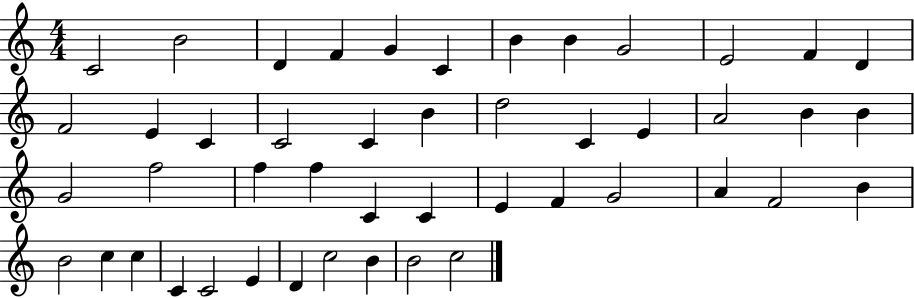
{
  \clef treble
  \numericTimeSignature
  \time 4/4
  \key c \major
  c'2 b'2 | d'4 f'4 g'4 c'4 | b'4 b'4 g'2 | e'2 f'4 d'4 | \break f'2 e'4 c'4 | c'2 c'4 b'4 | d''2 c'4 e'4 | a'2 b'4 b'4 | \break g'2 f''2 | f''4 f''4 c'4 c'4 | e'4 f'4 g'2 | a'4 f'2 b'4 | \break b'2 c''4 c''4 | c'4 c'2 e'4 | d'4 c''2 b'4 | b'2 c''2 | \break \bar "|."
}